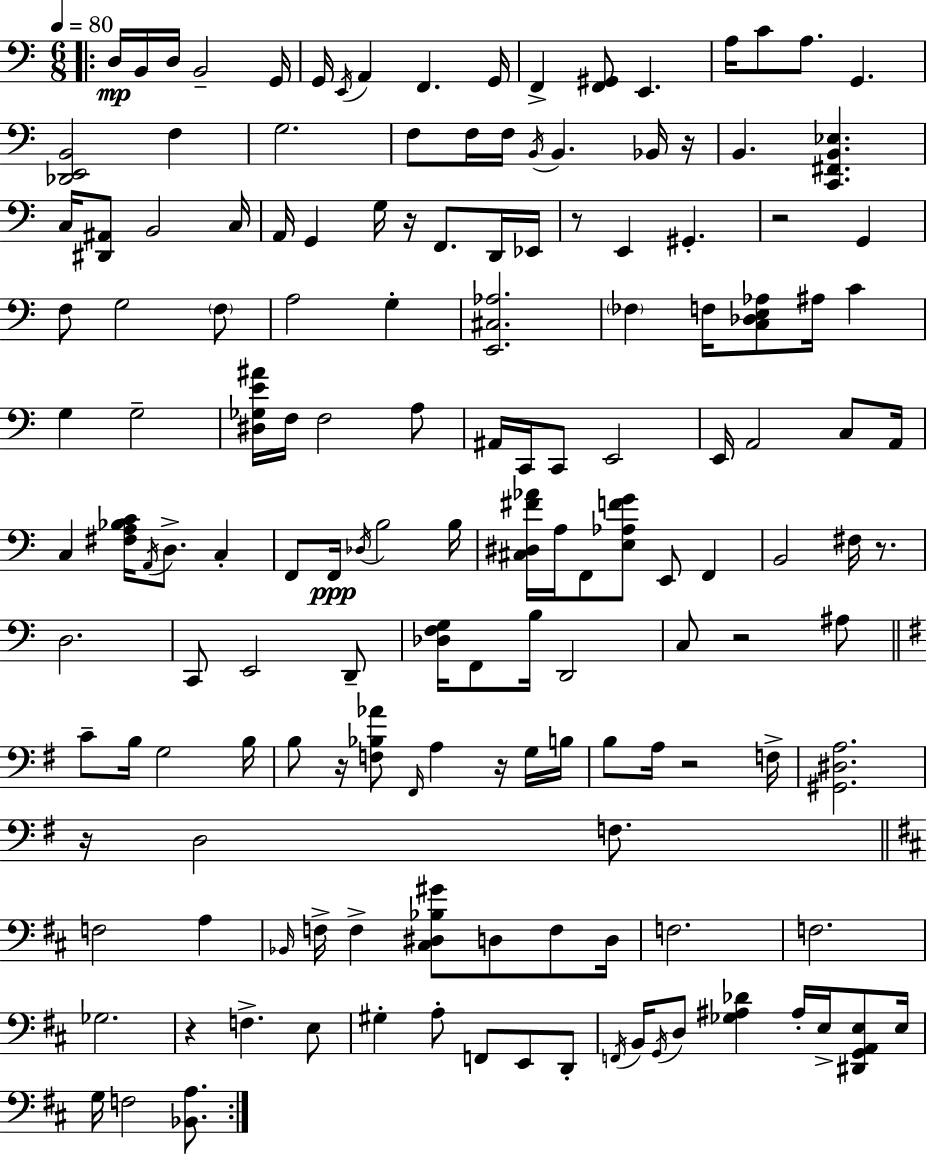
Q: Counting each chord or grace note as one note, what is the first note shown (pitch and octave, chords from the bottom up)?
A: D3